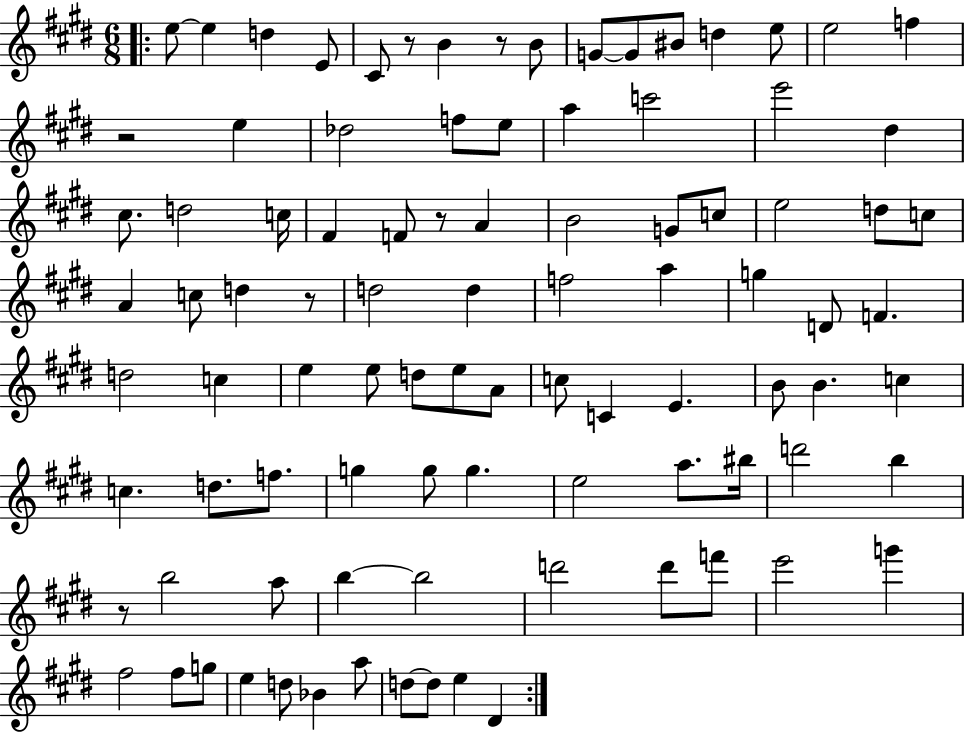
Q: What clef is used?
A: treble